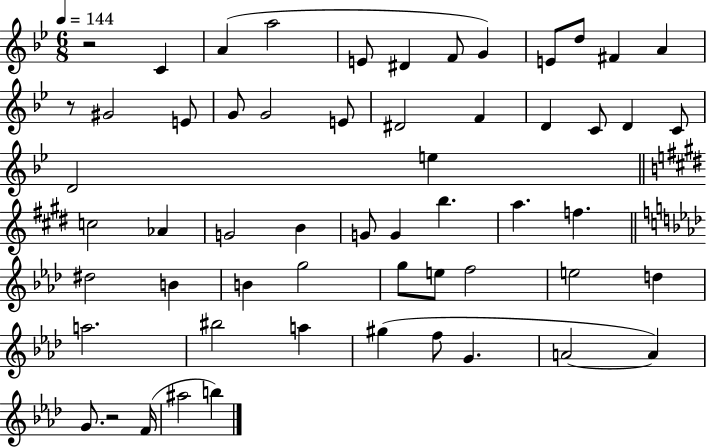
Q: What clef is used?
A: treble